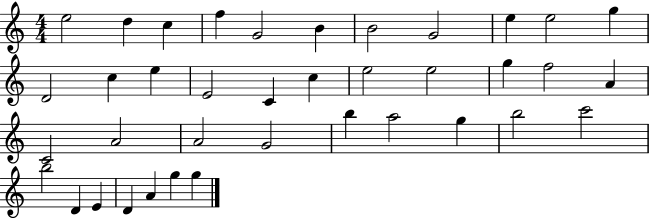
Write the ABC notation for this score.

X:1
T:
M:4/4
L:1/8
K:C
e4 d2 c2 | f2 G4 B2 | B4 G4 | e2 e4 g2 |
D4 c2 e2 | E4 C2 c2 | e4 e4 | g2 f4 A2 |
C4 A4 | A4 G4 | b2 a4 g2 | b4 c'4 |
b4 D2 E2 | D2 A2 g2 g2 |]